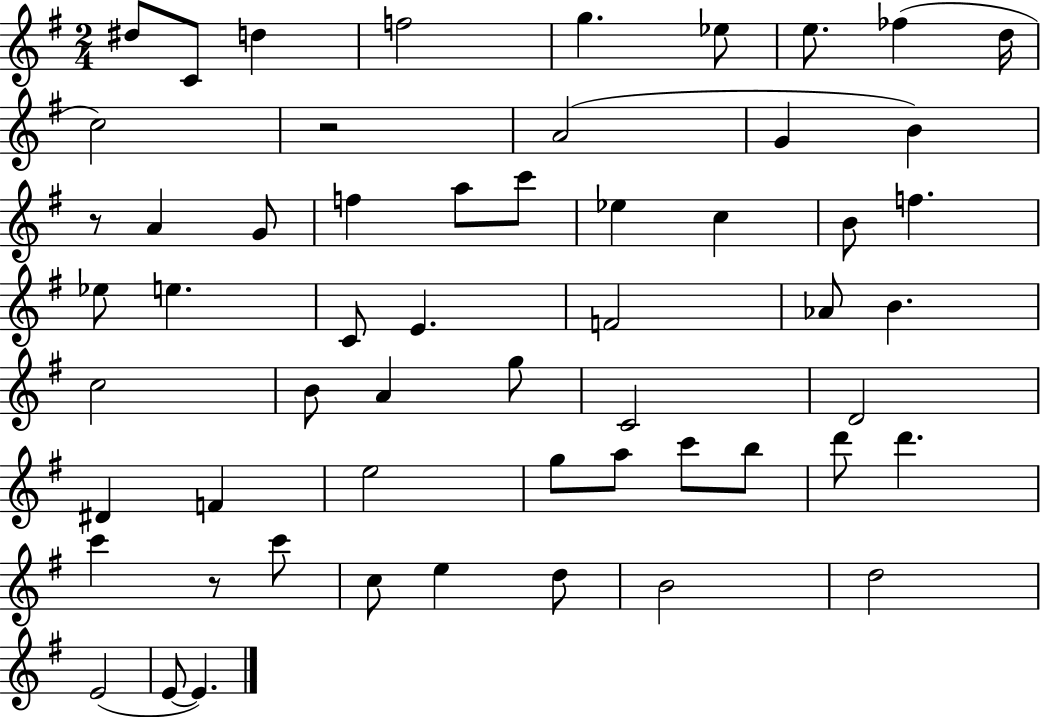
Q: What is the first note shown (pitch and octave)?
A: D#5